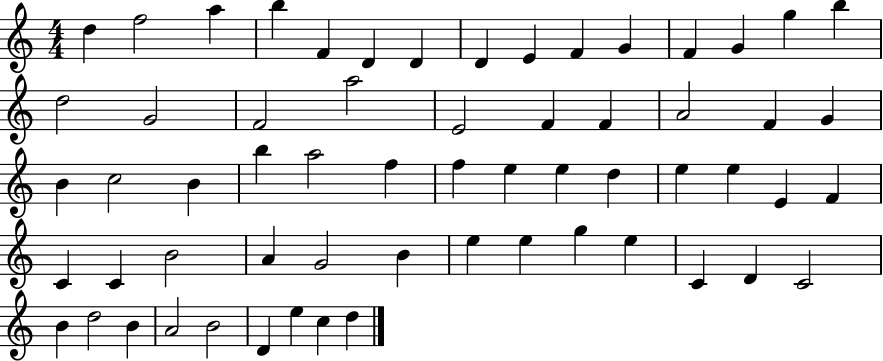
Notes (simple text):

D5/q F5/h A5/q B5/q F4/q D4/q D4/q D4/q E4/q F4/q G4/q F4/q G4/q G5/q B5/q D5/h G4/h F4/h A5/h E4/h F4/q F4/q A4/h F4/q G4/q B4/q C5/h B4/q B5/q A5/h F5/q F5/q E5/q E5/q D5/q E5/q E5/q E4/q F4/q C4/q C4/q B4/h A4/q G4/h B4/q E5/q E5/q G5/q E5/q C4/q D4/q C4/h B4/q D5/h B4/q A4/h B4/h D4/q E5/q C5/q D5/q